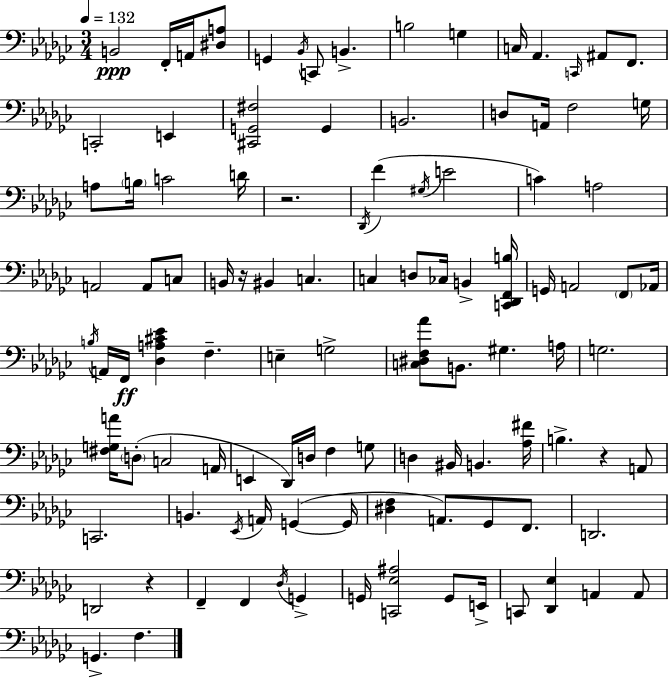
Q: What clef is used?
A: bass